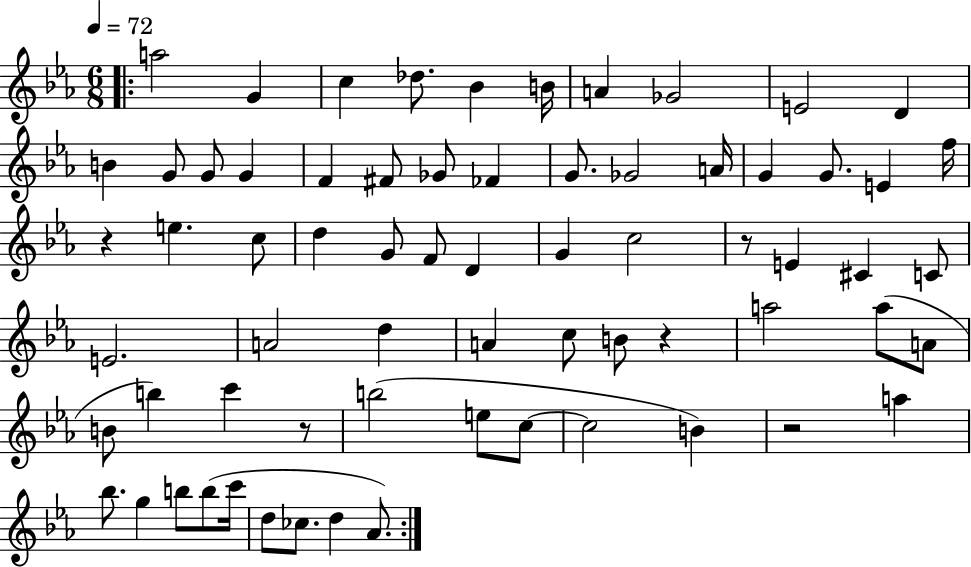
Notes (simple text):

A5/h G4/q C5/q Db5/e. Bb4/q B4/s A4/q Gb4/h E4/h D4/q B4/q G4/e G4/e G4/q F4/q F#4/e Gb4/e Fb4/q G4/e. Gb4/h A4/s G4/q G4/e. E4/q F5/s R/q E5/q. C5/e D5/q G4/e F4/e D4/q G4/q C5/h R/e E4/q C#4/q C4/e E4/h. A4/h D5/q A4/q C5/e B4/e R/q A5/h A5/e A4/e B4/e B5/q C6/q R/e B5/h E5/e C5/e C5/h B4/q R/h A5/q Bb5/e. G5/q B5/e B5/e C6/s D5/e Cb5/e. D5/q Ab4/e.